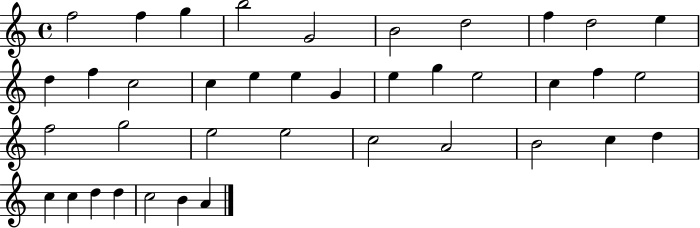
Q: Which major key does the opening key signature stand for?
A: C major